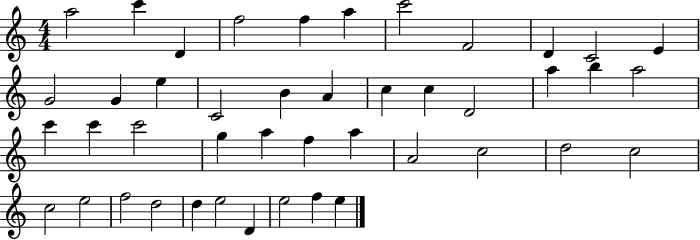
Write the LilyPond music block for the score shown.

{
  \clef treble
  \numericTimeSignature
  \time 4/4
  \key c \major
  a''2 c'''4 d'4 | f''2 f''4 a''4 | c'''2 f'2 | d'4 c'2 e'4 | \break g'2 g'4 e''4 | c'2 b'4 a'4 | c''4 c''4 d'2 | a''4 b''4 a''2 | \break c'''4 c'''4 c'''2 | g''4 a''4 f''4 a''4 | a'2 c''2 | d''2 c''2 | \break c''2 e''2 | f''2 d''2 | d''4 e''2 d'4 | e''2 f''4 e''4 | \break \bar "|."
}